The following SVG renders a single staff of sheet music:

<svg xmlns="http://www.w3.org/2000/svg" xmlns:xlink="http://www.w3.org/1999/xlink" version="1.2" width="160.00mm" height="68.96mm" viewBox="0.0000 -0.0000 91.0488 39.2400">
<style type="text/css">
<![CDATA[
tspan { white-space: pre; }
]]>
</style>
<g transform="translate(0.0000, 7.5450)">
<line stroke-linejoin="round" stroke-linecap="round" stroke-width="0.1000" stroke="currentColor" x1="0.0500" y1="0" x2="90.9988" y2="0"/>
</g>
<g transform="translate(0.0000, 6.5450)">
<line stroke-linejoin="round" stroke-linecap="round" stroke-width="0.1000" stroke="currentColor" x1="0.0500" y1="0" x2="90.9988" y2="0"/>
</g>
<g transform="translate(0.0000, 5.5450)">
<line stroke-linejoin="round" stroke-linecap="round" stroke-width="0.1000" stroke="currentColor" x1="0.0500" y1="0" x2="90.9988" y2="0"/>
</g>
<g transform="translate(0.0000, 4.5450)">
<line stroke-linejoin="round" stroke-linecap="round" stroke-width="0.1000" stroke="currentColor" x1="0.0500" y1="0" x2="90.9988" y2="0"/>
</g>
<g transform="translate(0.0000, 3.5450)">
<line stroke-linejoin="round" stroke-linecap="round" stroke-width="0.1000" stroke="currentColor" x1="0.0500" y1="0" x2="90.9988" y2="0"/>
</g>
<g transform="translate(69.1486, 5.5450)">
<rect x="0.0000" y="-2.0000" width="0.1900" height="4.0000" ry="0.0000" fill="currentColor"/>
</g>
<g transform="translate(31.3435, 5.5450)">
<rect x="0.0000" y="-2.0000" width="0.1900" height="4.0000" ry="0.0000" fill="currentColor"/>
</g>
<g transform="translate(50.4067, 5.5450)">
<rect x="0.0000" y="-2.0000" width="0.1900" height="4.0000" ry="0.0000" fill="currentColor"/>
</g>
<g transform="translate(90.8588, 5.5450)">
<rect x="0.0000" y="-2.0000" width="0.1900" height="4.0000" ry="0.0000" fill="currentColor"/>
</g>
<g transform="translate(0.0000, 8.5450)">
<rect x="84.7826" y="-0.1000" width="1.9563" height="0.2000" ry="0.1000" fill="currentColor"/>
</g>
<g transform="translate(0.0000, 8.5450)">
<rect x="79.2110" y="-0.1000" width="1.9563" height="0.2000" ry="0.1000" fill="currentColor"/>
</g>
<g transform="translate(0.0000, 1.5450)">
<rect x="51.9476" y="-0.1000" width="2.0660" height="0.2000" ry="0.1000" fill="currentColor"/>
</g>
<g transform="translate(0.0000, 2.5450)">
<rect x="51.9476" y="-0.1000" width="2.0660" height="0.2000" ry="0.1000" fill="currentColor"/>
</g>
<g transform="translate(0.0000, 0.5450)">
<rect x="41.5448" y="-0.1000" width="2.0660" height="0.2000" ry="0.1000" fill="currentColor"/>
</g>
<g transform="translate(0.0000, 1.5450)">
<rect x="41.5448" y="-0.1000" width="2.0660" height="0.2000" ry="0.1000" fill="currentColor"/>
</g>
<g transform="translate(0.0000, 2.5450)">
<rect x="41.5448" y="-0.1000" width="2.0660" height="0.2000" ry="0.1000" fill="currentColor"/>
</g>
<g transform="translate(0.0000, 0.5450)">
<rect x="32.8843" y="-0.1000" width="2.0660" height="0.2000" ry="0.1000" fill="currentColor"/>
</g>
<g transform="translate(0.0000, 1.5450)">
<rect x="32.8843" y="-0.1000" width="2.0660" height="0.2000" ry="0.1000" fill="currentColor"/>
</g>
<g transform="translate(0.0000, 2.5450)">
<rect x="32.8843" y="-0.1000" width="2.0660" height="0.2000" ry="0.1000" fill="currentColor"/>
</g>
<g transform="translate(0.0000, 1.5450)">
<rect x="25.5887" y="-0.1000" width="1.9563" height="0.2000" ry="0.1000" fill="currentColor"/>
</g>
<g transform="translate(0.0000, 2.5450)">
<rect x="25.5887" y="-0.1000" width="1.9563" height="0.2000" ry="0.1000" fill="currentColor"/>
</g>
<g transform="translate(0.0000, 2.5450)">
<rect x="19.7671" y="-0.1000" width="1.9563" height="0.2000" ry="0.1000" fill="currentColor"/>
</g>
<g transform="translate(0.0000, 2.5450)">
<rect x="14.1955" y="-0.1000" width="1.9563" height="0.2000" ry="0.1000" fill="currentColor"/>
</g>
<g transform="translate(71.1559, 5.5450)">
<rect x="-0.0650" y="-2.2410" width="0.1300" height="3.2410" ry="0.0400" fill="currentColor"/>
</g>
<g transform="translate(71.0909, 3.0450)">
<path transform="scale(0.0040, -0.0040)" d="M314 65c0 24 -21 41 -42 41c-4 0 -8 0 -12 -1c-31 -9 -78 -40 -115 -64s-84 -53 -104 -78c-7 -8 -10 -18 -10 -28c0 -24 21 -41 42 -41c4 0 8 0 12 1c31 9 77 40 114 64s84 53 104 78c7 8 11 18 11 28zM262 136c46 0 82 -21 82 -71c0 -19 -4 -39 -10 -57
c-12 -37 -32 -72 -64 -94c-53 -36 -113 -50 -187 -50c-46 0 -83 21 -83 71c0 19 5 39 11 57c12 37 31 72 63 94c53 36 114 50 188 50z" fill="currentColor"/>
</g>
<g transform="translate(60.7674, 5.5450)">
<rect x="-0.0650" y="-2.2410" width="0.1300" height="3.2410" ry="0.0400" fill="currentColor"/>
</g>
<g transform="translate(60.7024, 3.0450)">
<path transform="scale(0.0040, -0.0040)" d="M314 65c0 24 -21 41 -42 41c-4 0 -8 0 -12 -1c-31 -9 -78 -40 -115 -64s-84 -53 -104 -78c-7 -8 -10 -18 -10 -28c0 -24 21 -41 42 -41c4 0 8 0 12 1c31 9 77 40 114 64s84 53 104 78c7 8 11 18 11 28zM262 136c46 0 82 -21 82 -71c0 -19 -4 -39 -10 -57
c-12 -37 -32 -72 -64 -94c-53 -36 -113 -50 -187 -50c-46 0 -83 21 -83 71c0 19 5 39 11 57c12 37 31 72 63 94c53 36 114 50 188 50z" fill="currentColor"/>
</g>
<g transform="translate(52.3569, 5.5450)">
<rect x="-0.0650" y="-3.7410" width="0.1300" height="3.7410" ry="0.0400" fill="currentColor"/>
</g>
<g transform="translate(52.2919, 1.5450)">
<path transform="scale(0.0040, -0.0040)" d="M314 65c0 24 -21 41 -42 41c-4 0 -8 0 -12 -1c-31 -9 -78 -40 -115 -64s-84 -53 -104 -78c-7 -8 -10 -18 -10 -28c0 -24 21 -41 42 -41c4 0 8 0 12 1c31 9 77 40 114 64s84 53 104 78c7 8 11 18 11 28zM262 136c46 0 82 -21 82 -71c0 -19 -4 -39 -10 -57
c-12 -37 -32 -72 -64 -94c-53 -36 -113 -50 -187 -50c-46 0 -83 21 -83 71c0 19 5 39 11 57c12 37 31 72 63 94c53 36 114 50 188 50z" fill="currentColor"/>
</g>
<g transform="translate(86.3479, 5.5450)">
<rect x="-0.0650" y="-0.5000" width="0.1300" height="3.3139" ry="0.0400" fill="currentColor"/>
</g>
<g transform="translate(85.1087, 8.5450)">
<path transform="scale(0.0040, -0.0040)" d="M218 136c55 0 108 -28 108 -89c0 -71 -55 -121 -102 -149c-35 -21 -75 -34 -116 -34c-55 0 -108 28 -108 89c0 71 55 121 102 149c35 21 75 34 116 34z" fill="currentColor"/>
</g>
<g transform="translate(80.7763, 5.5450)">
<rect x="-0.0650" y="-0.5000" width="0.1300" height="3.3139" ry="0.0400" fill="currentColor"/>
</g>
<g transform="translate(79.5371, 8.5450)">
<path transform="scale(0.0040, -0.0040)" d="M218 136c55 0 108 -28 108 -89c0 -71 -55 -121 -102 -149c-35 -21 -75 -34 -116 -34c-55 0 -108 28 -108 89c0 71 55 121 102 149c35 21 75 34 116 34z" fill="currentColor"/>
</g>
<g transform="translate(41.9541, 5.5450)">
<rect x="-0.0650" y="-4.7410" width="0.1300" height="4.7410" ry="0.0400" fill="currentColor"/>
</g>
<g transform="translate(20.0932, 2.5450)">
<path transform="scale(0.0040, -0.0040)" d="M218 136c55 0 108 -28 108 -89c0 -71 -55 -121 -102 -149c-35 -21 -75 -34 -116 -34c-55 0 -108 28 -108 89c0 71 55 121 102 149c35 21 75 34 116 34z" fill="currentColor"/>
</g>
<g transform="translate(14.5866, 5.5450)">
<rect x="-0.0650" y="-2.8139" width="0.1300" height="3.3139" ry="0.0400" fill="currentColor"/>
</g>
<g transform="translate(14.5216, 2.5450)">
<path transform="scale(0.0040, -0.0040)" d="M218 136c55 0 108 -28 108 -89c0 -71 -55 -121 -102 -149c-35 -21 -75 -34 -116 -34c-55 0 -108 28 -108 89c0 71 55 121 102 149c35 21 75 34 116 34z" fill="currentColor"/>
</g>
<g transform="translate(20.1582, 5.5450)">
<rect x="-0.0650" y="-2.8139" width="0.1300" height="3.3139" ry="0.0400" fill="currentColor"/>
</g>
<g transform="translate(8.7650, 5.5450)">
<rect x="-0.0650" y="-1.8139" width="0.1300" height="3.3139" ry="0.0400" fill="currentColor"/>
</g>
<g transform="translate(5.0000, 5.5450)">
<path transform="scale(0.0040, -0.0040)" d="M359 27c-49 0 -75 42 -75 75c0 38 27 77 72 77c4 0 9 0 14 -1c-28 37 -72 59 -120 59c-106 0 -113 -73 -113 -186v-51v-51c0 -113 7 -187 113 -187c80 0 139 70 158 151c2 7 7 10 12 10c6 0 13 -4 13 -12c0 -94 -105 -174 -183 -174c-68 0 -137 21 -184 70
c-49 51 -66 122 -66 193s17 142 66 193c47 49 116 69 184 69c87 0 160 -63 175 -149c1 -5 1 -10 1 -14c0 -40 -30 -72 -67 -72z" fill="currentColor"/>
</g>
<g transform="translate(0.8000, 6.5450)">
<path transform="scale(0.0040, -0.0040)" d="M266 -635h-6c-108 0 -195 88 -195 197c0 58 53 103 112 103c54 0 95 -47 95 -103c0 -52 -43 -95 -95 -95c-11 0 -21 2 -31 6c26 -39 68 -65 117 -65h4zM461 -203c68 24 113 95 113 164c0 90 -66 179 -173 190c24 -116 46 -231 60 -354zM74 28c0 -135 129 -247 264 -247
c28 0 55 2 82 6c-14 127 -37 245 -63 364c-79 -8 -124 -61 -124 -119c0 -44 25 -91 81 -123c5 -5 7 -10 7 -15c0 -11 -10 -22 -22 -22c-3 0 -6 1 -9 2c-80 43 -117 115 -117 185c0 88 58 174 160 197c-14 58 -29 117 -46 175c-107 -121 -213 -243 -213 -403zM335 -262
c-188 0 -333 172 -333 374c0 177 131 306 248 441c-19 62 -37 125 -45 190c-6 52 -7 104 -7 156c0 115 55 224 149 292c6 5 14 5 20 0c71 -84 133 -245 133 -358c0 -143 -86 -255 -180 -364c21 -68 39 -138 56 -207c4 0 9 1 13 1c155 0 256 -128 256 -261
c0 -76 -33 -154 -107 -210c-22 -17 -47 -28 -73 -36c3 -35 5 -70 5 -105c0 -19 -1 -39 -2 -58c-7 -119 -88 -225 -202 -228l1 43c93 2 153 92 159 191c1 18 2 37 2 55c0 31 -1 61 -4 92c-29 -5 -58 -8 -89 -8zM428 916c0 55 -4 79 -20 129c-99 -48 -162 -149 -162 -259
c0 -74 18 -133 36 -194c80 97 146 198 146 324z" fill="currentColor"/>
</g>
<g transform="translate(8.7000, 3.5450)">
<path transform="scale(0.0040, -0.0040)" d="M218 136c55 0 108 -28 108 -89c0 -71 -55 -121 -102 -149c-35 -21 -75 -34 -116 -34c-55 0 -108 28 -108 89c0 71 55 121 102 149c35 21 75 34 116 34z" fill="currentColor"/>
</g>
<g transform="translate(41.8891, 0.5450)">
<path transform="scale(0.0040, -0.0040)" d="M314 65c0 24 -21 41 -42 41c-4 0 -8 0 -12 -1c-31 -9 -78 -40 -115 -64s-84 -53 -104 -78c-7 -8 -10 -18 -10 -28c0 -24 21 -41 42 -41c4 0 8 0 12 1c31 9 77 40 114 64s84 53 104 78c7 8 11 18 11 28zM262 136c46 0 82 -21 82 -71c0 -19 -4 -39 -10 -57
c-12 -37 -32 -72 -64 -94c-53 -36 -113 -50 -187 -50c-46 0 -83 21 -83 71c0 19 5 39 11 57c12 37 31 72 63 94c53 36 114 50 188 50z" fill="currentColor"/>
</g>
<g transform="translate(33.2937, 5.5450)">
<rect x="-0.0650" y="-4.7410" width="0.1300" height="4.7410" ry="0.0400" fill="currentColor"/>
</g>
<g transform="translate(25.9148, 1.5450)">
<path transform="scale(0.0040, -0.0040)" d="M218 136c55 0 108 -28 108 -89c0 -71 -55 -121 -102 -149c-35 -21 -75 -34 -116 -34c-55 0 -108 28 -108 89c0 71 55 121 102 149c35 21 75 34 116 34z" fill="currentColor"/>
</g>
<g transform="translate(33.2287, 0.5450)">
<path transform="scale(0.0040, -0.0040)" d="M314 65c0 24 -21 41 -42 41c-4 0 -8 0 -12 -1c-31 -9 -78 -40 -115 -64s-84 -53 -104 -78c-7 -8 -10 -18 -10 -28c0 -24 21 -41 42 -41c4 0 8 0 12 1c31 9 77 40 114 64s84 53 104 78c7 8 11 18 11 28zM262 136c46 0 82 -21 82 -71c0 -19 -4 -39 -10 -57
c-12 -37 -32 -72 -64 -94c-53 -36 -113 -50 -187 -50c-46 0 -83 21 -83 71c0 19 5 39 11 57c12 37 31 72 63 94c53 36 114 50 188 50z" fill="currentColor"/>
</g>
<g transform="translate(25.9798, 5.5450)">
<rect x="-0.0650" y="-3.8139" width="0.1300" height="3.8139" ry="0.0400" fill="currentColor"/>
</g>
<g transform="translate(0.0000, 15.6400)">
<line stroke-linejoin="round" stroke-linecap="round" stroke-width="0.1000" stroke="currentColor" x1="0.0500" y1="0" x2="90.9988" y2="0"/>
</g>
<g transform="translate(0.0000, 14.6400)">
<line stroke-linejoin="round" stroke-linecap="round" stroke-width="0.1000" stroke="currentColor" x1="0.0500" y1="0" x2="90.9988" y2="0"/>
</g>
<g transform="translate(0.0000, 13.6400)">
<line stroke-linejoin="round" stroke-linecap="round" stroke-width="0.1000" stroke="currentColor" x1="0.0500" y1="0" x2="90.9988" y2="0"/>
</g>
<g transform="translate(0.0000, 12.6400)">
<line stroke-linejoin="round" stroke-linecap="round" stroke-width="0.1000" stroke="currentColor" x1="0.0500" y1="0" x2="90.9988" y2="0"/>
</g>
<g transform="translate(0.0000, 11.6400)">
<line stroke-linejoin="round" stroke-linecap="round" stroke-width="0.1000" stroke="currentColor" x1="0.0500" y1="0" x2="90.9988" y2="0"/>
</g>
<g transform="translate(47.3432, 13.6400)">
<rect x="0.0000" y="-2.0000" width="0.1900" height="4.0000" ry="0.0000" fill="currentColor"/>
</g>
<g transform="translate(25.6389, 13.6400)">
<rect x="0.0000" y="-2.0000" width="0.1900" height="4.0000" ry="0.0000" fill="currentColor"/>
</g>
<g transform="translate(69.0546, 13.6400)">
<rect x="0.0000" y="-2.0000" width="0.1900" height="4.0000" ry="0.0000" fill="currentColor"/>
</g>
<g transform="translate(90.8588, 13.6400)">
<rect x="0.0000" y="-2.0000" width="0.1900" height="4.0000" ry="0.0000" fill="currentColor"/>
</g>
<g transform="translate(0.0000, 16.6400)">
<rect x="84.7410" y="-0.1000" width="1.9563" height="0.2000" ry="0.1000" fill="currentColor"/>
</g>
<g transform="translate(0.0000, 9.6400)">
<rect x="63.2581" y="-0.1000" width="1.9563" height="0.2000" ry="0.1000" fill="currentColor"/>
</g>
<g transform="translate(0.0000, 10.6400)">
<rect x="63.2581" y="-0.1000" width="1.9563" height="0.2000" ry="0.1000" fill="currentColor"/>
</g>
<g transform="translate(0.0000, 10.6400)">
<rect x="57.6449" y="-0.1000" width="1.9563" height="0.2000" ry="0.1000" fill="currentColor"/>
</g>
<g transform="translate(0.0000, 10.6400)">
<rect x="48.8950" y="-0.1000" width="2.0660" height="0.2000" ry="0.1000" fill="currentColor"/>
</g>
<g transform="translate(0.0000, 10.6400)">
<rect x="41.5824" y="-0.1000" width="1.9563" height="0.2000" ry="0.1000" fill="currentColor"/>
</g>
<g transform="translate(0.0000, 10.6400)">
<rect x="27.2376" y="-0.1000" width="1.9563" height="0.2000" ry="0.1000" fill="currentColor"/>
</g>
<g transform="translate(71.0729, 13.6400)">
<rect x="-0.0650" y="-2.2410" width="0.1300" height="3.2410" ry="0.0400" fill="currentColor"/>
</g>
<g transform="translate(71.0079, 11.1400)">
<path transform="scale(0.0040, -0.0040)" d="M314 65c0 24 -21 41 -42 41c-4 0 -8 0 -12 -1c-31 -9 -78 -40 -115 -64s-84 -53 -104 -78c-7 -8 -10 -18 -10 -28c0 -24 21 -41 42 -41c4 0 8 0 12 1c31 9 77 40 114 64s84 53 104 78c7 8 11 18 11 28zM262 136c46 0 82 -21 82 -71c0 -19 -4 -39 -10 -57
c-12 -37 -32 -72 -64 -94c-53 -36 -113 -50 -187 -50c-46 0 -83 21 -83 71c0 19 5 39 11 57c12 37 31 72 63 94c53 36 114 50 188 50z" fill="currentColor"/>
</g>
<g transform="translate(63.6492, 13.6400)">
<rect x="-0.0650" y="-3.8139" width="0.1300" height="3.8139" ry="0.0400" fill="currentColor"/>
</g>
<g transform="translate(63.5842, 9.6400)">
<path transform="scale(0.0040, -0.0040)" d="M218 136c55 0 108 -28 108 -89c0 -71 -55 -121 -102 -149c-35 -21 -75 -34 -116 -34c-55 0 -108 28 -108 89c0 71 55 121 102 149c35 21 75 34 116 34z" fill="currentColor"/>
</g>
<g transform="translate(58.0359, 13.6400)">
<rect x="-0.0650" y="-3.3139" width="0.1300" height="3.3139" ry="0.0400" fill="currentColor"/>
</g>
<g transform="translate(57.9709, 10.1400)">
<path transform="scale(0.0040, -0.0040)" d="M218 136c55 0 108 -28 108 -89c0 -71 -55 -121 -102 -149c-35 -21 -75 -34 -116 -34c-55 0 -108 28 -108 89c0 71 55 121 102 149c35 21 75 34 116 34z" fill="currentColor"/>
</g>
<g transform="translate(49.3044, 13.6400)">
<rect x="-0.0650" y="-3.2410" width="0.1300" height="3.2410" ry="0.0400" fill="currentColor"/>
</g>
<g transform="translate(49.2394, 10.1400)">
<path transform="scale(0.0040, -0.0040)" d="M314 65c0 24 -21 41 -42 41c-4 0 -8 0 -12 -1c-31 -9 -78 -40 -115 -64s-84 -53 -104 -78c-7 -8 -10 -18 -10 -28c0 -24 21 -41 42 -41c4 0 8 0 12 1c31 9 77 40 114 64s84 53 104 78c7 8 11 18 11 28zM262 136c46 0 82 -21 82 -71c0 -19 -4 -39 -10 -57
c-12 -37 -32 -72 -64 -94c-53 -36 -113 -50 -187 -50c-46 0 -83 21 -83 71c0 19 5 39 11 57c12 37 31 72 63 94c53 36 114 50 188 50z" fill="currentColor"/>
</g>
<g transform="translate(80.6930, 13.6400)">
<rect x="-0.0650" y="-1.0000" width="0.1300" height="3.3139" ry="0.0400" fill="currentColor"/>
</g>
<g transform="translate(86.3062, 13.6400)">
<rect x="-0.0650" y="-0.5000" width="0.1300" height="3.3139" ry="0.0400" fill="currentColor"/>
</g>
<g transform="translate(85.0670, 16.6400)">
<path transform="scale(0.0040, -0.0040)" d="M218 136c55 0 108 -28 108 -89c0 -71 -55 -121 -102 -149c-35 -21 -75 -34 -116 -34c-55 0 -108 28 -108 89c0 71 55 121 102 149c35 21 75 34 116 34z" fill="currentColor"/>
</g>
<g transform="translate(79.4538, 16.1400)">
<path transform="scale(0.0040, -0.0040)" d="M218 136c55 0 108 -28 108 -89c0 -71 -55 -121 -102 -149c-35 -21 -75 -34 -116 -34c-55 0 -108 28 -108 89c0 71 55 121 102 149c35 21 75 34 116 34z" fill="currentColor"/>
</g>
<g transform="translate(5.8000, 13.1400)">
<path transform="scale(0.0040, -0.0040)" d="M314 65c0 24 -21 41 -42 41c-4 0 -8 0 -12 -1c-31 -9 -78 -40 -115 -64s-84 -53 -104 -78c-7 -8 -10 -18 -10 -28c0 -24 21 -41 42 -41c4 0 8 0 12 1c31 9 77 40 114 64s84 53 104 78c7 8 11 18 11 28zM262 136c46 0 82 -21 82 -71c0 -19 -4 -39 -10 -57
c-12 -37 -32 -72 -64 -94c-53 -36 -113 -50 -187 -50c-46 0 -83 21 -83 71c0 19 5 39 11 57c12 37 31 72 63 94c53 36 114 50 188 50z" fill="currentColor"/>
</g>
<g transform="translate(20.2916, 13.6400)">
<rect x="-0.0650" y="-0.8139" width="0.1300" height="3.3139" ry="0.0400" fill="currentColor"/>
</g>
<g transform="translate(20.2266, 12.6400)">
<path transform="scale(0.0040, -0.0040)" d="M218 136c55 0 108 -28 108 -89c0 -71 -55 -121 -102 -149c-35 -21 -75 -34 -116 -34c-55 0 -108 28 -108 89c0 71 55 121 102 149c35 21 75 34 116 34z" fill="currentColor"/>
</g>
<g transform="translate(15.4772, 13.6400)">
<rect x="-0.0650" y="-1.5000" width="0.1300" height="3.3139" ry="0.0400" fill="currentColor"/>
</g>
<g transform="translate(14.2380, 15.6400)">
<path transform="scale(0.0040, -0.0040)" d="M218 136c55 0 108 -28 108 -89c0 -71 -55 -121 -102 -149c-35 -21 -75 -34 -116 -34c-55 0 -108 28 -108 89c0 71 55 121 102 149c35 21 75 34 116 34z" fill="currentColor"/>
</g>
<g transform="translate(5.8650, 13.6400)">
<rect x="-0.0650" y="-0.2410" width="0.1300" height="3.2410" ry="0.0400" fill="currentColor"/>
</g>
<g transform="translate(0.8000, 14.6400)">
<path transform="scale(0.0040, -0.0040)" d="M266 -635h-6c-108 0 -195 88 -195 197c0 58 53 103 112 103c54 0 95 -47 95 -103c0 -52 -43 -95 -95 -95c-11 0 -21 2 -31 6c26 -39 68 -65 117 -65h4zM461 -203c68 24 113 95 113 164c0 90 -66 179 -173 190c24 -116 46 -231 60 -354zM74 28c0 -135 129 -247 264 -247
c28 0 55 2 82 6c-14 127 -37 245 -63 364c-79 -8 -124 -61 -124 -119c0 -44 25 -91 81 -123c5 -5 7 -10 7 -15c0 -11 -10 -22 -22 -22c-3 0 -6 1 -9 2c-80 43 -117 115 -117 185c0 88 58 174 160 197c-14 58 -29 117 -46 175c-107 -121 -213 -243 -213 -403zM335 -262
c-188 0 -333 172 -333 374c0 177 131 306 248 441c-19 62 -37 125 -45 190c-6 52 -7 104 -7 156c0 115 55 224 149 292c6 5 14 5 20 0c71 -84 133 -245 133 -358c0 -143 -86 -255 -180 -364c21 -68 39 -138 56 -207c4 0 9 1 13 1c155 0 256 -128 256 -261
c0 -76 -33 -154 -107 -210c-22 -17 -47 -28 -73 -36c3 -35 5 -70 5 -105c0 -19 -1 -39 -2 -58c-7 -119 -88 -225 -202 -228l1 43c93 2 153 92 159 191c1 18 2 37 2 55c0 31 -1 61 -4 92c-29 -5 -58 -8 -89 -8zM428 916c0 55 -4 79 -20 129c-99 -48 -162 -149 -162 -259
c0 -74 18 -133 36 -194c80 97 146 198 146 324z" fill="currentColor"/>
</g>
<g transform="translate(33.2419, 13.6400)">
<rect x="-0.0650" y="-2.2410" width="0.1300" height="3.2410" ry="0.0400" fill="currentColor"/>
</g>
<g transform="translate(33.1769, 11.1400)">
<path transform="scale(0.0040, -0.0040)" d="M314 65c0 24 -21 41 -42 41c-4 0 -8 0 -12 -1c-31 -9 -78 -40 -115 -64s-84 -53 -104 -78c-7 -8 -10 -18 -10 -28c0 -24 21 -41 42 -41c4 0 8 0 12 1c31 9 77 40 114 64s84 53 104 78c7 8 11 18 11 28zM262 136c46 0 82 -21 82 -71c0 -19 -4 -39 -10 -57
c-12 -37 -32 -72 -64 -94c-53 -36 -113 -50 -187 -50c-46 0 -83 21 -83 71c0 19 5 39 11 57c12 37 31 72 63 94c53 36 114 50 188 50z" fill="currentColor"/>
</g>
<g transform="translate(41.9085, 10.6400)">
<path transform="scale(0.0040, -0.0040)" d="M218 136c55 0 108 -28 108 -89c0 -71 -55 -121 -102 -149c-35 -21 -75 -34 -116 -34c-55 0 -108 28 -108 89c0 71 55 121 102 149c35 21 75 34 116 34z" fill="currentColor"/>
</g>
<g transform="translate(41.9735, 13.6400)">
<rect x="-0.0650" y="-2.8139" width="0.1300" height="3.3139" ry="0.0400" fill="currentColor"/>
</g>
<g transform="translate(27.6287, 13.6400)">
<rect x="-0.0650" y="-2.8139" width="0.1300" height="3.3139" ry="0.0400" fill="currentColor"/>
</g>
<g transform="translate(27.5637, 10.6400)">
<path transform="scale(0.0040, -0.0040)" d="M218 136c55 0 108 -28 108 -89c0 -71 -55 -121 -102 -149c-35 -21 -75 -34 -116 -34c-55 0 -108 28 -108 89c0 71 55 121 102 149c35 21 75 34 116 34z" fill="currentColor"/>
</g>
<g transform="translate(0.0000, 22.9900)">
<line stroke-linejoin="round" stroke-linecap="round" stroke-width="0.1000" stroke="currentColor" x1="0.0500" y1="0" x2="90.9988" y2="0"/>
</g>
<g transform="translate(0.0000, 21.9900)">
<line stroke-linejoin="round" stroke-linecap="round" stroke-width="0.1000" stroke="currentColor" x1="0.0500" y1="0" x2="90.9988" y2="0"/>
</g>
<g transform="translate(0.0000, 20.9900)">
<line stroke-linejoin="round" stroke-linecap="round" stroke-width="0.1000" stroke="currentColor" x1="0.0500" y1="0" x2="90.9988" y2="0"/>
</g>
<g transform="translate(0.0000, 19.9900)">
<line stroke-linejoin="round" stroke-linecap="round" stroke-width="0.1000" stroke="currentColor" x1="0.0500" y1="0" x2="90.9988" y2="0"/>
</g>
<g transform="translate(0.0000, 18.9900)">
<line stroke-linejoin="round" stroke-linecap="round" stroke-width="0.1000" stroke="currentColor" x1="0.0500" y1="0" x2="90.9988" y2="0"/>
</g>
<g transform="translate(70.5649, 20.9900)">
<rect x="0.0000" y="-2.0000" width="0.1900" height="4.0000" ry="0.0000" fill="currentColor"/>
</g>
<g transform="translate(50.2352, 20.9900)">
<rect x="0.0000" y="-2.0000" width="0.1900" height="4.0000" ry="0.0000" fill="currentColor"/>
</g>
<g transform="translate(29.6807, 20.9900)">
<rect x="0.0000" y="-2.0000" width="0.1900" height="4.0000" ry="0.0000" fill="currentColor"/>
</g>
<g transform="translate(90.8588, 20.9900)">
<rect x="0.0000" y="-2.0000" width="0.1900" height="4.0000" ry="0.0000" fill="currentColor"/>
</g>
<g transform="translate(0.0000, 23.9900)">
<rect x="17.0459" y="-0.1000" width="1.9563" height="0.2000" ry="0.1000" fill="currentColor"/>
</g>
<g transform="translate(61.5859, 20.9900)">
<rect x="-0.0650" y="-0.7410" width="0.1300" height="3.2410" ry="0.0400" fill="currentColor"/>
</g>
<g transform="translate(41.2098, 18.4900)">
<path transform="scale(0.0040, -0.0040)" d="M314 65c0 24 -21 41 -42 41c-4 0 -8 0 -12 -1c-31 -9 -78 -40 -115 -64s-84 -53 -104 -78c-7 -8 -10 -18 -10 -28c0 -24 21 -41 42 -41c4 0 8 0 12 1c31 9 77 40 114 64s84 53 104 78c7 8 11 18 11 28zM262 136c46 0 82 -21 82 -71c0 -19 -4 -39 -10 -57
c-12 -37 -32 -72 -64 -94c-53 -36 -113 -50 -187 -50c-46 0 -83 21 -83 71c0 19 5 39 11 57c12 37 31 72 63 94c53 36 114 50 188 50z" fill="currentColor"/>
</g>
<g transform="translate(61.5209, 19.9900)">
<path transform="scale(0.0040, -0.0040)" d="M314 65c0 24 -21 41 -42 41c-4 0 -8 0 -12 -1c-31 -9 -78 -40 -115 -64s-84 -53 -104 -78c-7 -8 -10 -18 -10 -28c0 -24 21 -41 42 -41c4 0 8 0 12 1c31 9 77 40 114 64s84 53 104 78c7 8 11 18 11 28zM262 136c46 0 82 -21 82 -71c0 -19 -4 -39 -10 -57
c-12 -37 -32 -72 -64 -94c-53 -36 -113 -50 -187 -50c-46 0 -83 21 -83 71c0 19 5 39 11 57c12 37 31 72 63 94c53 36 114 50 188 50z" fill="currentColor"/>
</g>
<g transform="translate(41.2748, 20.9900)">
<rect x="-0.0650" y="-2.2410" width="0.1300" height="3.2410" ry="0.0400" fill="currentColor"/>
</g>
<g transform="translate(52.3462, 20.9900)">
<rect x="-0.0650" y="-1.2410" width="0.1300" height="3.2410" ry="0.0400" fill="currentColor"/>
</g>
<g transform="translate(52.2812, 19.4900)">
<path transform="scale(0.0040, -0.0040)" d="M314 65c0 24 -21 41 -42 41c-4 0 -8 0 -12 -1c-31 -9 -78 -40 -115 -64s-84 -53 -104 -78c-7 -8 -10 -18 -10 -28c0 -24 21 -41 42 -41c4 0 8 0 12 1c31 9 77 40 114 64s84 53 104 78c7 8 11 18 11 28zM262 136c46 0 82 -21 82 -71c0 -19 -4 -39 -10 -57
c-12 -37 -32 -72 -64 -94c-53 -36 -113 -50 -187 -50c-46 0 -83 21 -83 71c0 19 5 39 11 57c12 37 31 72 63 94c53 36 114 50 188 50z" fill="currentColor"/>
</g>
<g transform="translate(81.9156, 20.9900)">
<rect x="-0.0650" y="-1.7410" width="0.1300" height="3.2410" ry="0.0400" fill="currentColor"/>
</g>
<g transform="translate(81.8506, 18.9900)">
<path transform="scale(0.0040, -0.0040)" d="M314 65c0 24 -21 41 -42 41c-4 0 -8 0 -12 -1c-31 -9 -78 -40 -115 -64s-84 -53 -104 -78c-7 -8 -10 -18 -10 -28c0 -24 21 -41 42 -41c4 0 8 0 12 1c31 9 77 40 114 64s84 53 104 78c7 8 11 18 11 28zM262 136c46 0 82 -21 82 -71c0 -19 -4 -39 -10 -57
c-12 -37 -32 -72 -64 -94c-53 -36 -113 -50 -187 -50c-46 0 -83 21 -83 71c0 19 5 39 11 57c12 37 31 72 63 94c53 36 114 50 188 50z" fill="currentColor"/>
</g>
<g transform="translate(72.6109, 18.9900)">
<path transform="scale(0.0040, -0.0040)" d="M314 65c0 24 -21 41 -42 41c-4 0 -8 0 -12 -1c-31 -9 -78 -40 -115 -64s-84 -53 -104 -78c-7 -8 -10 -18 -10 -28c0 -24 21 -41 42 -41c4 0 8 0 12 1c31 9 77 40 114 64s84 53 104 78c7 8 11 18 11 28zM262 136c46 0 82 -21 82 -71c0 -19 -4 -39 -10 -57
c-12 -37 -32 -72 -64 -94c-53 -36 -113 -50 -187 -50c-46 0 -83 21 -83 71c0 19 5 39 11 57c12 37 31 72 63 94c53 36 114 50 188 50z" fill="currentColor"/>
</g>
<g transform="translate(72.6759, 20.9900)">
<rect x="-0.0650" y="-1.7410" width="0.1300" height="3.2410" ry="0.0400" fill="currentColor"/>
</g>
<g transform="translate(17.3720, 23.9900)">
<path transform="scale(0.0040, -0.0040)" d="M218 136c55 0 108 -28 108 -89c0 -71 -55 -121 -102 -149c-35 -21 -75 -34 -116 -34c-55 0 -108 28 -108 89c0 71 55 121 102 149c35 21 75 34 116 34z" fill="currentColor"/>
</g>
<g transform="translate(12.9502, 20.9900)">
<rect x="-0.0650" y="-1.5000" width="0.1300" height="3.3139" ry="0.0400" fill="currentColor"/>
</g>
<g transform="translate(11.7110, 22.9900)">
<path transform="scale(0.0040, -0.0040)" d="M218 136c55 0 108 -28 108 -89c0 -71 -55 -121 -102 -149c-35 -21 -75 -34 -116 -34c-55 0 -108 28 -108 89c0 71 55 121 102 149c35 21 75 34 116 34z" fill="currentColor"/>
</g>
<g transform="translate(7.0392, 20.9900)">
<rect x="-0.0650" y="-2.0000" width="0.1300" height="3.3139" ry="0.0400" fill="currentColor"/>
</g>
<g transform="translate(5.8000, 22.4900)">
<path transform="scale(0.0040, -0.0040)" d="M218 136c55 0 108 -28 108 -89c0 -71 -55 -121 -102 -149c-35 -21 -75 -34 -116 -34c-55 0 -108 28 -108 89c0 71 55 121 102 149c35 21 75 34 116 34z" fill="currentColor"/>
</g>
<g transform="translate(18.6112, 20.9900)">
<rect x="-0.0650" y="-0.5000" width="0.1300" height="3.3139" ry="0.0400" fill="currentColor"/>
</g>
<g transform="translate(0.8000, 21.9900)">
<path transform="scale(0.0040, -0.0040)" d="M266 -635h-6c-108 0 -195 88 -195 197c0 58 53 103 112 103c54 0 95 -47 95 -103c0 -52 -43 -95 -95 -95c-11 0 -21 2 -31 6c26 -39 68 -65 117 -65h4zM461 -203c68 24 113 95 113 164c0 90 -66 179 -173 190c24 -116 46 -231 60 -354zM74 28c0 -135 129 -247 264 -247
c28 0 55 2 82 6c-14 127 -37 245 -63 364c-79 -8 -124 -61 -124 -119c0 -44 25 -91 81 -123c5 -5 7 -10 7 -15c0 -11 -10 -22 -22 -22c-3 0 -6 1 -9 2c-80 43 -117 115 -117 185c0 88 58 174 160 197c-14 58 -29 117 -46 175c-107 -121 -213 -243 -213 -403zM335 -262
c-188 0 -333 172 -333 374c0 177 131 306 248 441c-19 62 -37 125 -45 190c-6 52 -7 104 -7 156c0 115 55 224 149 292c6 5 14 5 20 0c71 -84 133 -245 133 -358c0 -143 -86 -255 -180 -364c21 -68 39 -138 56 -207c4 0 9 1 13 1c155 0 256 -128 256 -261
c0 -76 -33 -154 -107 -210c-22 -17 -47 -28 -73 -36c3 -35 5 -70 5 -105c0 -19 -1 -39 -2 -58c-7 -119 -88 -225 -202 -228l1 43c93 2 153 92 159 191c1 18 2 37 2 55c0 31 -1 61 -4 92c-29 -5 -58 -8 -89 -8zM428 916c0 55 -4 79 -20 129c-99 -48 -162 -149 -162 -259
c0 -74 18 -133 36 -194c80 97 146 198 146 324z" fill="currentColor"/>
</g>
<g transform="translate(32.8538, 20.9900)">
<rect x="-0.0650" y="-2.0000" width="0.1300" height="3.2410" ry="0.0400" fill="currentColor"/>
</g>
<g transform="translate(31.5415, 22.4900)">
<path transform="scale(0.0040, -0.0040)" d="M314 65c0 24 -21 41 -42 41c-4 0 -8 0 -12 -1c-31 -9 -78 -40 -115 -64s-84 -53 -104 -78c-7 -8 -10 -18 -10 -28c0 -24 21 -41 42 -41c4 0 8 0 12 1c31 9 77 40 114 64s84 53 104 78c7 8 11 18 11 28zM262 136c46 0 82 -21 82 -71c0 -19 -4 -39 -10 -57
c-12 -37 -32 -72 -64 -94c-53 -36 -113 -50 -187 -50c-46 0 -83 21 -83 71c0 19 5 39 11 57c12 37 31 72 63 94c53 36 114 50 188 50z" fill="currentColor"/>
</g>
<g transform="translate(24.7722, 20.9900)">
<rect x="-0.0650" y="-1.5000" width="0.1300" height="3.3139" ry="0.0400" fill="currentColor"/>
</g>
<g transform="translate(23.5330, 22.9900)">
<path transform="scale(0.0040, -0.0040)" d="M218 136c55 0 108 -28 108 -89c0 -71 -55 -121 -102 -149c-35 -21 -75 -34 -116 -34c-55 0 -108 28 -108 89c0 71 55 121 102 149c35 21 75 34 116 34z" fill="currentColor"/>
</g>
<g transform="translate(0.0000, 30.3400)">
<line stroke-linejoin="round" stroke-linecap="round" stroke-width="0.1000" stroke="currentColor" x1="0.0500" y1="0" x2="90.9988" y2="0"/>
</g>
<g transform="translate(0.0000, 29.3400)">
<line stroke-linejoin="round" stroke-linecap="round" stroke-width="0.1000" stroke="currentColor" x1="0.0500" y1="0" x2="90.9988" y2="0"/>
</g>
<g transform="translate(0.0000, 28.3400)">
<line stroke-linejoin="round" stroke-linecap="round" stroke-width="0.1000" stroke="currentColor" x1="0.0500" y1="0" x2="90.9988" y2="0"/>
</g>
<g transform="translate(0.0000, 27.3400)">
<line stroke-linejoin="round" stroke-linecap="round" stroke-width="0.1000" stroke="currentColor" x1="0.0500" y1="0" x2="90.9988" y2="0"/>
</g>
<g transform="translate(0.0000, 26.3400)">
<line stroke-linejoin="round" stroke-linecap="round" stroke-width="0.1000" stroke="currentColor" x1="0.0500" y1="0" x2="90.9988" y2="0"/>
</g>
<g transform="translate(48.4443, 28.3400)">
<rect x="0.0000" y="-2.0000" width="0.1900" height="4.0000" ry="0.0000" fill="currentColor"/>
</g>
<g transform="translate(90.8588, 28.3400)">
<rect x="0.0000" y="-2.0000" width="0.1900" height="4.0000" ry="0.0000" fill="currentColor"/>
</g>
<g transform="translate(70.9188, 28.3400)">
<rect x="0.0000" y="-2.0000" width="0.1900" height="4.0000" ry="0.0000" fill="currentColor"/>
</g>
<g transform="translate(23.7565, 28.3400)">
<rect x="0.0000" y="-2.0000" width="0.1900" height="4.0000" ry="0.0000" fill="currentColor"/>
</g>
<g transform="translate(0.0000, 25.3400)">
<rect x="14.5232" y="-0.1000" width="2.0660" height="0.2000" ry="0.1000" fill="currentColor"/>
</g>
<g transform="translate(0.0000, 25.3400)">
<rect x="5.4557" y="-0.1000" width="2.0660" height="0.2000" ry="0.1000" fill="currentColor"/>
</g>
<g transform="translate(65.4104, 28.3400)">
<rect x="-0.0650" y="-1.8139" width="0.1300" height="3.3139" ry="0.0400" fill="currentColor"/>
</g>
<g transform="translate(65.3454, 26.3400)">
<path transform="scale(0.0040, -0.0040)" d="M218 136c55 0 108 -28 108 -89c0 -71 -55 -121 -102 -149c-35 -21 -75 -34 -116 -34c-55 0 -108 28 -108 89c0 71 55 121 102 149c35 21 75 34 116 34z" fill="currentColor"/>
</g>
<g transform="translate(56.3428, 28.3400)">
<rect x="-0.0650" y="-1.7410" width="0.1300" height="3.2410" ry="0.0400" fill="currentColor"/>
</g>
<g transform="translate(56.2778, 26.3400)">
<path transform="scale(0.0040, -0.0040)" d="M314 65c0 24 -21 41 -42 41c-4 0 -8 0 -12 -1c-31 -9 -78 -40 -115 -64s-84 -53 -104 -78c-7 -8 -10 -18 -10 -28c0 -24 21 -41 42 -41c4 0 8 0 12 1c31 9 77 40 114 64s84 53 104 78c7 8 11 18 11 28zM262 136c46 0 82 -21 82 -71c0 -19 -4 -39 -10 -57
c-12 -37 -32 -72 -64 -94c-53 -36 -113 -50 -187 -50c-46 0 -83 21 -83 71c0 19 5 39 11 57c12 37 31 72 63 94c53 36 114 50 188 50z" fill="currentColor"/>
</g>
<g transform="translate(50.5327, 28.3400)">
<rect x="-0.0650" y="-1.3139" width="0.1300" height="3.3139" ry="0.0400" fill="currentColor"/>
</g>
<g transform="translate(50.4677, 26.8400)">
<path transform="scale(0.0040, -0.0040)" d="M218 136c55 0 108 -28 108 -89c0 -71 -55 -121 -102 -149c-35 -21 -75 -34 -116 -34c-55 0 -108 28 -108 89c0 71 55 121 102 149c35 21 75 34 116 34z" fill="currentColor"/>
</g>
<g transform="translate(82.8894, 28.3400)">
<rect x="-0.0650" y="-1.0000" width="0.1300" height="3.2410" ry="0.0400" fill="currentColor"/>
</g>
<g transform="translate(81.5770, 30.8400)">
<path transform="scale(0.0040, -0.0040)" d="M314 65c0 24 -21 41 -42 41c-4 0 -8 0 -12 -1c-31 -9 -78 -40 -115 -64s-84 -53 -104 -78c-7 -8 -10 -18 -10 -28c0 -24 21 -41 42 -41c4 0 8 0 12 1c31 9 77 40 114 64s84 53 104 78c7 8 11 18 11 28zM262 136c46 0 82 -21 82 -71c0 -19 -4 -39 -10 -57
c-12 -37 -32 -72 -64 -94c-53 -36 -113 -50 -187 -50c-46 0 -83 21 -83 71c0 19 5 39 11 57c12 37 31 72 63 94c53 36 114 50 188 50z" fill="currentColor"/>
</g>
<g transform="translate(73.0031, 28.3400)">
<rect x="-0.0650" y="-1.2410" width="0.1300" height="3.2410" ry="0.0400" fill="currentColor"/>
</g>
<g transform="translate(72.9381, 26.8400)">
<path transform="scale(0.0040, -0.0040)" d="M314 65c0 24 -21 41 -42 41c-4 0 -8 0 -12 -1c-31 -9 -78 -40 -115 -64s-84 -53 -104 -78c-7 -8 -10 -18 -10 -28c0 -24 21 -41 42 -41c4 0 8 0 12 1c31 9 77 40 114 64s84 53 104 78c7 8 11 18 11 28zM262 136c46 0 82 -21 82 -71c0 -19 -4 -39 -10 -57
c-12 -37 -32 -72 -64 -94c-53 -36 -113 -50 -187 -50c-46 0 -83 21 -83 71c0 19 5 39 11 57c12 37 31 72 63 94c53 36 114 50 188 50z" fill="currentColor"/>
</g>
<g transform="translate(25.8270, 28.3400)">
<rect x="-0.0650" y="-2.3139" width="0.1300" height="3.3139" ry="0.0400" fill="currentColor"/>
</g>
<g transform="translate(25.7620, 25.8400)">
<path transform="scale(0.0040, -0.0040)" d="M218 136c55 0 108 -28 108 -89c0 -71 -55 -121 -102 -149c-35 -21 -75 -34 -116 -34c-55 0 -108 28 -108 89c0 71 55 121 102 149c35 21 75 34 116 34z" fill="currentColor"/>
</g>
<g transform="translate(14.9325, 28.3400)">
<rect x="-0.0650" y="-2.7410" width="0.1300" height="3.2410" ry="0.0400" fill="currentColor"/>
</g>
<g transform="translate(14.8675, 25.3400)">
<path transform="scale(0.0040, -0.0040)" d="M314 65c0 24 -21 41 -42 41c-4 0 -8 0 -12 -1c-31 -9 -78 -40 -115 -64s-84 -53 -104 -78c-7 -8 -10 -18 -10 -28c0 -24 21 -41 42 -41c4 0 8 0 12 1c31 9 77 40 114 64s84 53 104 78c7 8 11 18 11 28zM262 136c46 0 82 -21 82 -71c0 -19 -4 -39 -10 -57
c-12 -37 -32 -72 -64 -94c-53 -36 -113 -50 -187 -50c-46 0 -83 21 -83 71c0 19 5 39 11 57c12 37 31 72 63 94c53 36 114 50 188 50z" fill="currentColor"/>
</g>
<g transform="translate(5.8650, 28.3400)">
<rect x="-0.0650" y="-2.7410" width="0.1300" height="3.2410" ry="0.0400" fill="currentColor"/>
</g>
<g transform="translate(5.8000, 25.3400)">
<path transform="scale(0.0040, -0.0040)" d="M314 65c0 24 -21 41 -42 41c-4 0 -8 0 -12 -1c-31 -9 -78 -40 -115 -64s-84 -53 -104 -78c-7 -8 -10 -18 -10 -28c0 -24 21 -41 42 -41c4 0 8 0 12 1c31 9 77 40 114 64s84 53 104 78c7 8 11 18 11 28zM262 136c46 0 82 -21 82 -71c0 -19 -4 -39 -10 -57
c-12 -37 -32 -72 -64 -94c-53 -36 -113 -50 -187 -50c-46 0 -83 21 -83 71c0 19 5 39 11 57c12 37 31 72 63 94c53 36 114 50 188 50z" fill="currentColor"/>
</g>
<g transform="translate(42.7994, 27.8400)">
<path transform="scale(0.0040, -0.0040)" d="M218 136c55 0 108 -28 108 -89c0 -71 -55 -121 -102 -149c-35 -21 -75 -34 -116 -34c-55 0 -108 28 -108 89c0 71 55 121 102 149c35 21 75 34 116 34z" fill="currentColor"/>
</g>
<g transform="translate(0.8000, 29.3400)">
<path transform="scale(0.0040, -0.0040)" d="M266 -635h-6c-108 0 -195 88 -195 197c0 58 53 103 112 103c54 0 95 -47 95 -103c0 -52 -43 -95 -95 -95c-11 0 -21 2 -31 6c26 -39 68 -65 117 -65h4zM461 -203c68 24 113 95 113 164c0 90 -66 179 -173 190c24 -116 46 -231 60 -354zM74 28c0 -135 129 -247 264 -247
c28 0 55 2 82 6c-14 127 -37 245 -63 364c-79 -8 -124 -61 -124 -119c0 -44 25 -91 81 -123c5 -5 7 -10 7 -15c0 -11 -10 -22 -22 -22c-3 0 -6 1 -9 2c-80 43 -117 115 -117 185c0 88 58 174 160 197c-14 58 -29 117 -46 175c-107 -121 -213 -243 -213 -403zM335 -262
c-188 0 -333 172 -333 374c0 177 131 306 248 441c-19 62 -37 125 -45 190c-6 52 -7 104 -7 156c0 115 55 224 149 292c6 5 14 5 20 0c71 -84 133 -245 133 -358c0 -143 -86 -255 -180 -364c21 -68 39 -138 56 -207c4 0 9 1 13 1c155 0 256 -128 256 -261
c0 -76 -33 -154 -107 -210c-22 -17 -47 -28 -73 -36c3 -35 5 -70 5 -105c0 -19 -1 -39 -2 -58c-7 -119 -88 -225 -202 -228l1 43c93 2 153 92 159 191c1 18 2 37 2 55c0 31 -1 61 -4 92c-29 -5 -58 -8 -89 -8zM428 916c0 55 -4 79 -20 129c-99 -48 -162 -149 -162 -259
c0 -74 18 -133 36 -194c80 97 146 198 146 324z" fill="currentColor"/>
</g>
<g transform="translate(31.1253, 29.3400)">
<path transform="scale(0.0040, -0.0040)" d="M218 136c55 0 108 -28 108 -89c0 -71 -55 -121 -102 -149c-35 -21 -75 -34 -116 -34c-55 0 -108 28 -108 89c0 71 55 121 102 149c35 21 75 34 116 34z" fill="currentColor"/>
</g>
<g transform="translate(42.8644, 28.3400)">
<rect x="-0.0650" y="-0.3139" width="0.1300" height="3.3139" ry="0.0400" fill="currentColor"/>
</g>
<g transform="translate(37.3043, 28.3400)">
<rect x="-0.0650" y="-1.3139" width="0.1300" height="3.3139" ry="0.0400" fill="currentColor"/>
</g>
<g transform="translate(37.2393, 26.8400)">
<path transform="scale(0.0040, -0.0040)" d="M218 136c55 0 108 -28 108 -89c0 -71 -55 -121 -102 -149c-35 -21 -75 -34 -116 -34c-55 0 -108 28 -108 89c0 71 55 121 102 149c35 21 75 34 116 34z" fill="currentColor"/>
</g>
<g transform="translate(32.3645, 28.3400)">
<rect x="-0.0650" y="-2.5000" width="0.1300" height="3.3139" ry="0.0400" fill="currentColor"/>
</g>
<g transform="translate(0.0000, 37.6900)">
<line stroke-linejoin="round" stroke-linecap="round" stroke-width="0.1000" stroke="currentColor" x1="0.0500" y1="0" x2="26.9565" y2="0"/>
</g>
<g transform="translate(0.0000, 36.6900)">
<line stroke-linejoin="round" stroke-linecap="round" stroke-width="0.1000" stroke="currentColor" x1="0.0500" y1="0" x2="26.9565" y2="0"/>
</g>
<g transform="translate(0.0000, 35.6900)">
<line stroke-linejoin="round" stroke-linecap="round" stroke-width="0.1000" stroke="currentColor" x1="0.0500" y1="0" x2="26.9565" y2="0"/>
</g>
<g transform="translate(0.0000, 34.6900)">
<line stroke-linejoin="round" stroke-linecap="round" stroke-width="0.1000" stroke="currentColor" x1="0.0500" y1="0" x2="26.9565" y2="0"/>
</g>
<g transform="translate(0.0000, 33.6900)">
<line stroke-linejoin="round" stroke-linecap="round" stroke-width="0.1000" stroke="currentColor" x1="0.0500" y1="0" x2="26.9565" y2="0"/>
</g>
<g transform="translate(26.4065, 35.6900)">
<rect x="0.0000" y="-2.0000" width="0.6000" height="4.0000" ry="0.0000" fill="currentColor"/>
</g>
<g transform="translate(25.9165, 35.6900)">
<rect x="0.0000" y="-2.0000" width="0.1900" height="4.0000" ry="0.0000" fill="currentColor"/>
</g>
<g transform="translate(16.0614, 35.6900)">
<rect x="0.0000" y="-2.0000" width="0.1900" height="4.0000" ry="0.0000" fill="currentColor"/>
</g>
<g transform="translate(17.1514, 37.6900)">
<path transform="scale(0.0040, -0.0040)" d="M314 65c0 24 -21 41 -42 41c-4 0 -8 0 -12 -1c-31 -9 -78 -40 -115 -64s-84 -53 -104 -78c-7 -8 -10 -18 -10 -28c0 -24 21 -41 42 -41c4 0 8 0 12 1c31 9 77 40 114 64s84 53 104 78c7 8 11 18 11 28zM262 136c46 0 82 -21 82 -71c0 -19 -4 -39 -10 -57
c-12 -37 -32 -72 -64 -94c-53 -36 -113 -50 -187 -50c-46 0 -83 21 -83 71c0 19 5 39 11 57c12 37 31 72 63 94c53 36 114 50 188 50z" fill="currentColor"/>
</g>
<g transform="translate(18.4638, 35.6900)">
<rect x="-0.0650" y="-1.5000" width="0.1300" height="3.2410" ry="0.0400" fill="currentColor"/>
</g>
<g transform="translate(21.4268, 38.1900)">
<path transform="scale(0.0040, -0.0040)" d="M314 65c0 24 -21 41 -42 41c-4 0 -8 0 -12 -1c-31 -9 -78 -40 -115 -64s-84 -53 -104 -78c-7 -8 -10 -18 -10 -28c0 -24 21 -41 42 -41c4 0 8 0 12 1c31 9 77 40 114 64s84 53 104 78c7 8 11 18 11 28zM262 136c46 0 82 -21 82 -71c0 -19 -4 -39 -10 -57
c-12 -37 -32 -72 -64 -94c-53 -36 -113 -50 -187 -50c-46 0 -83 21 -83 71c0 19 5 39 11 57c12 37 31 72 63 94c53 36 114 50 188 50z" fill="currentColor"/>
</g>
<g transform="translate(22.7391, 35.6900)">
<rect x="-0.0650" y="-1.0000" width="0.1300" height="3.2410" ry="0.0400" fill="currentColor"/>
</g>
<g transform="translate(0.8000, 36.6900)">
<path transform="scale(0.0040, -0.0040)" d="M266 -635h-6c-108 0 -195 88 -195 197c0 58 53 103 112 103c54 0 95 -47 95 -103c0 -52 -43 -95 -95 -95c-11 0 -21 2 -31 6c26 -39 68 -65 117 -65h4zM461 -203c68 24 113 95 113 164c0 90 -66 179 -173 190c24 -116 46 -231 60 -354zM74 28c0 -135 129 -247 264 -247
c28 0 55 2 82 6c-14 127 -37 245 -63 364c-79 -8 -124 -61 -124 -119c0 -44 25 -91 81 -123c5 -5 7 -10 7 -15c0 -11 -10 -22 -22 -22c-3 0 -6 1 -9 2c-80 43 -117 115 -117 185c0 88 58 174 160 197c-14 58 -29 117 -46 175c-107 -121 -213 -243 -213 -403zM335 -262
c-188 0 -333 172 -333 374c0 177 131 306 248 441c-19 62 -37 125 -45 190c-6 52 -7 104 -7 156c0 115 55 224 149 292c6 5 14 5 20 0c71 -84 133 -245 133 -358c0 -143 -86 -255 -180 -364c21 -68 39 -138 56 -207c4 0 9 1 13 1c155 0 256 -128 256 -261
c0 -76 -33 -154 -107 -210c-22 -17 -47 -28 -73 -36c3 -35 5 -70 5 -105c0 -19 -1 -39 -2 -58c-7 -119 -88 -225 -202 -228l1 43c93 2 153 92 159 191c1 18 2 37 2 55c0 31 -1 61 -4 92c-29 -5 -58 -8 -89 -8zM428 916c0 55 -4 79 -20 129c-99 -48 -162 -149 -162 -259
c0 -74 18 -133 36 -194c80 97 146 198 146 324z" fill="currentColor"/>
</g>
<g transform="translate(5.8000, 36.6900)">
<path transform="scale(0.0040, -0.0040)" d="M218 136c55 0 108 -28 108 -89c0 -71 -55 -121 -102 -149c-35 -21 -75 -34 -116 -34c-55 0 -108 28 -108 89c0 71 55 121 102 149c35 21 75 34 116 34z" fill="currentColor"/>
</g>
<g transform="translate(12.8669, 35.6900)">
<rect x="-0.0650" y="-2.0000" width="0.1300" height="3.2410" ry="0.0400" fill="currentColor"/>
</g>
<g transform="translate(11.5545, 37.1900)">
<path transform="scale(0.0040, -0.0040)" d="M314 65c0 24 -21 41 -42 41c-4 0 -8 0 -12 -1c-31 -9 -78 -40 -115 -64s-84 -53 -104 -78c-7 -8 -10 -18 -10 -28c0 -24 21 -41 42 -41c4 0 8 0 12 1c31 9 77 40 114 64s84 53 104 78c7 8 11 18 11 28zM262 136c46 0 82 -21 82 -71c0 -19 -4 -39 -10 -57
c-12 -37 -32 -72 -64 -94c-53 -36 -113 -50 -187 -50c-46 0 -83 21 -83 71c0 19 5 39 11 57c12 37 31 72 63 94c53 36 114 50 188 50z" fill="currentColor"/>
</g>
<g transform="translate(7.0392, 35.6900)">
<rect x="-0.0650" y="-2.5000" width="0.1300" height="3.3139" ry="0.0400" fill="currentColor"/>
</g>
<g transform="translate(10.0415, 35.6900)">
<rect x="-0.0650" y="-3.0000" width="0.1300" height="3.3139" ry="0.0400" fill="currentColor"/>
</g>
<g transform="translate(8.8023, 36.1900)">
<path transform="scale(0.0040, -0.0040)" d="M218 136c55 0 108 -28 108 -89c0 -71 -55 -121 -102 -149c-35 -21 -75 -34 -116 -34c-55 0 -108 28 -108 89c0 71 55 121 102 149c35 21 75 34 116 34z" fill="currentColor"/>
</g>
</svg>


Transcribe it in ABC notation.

X:1
T:
M:C
L:1/8
K:C
f2 a2 a2 c'2 | e'4 e'4 | c'4 g4 | g4 C2 C2 |
c4 E2 d2 | a2 g4 a2 | b4 b2 c'2 | g4 D2 C2 |
F2 E2 C2 E2 | F4 g4 | e4 d4 | f4 f4 |
a4 a4 | g2 G2 e2 c2 | e2 f4 f2 | e4 D4 |
G2 A2 F4 | E4 D4 |]